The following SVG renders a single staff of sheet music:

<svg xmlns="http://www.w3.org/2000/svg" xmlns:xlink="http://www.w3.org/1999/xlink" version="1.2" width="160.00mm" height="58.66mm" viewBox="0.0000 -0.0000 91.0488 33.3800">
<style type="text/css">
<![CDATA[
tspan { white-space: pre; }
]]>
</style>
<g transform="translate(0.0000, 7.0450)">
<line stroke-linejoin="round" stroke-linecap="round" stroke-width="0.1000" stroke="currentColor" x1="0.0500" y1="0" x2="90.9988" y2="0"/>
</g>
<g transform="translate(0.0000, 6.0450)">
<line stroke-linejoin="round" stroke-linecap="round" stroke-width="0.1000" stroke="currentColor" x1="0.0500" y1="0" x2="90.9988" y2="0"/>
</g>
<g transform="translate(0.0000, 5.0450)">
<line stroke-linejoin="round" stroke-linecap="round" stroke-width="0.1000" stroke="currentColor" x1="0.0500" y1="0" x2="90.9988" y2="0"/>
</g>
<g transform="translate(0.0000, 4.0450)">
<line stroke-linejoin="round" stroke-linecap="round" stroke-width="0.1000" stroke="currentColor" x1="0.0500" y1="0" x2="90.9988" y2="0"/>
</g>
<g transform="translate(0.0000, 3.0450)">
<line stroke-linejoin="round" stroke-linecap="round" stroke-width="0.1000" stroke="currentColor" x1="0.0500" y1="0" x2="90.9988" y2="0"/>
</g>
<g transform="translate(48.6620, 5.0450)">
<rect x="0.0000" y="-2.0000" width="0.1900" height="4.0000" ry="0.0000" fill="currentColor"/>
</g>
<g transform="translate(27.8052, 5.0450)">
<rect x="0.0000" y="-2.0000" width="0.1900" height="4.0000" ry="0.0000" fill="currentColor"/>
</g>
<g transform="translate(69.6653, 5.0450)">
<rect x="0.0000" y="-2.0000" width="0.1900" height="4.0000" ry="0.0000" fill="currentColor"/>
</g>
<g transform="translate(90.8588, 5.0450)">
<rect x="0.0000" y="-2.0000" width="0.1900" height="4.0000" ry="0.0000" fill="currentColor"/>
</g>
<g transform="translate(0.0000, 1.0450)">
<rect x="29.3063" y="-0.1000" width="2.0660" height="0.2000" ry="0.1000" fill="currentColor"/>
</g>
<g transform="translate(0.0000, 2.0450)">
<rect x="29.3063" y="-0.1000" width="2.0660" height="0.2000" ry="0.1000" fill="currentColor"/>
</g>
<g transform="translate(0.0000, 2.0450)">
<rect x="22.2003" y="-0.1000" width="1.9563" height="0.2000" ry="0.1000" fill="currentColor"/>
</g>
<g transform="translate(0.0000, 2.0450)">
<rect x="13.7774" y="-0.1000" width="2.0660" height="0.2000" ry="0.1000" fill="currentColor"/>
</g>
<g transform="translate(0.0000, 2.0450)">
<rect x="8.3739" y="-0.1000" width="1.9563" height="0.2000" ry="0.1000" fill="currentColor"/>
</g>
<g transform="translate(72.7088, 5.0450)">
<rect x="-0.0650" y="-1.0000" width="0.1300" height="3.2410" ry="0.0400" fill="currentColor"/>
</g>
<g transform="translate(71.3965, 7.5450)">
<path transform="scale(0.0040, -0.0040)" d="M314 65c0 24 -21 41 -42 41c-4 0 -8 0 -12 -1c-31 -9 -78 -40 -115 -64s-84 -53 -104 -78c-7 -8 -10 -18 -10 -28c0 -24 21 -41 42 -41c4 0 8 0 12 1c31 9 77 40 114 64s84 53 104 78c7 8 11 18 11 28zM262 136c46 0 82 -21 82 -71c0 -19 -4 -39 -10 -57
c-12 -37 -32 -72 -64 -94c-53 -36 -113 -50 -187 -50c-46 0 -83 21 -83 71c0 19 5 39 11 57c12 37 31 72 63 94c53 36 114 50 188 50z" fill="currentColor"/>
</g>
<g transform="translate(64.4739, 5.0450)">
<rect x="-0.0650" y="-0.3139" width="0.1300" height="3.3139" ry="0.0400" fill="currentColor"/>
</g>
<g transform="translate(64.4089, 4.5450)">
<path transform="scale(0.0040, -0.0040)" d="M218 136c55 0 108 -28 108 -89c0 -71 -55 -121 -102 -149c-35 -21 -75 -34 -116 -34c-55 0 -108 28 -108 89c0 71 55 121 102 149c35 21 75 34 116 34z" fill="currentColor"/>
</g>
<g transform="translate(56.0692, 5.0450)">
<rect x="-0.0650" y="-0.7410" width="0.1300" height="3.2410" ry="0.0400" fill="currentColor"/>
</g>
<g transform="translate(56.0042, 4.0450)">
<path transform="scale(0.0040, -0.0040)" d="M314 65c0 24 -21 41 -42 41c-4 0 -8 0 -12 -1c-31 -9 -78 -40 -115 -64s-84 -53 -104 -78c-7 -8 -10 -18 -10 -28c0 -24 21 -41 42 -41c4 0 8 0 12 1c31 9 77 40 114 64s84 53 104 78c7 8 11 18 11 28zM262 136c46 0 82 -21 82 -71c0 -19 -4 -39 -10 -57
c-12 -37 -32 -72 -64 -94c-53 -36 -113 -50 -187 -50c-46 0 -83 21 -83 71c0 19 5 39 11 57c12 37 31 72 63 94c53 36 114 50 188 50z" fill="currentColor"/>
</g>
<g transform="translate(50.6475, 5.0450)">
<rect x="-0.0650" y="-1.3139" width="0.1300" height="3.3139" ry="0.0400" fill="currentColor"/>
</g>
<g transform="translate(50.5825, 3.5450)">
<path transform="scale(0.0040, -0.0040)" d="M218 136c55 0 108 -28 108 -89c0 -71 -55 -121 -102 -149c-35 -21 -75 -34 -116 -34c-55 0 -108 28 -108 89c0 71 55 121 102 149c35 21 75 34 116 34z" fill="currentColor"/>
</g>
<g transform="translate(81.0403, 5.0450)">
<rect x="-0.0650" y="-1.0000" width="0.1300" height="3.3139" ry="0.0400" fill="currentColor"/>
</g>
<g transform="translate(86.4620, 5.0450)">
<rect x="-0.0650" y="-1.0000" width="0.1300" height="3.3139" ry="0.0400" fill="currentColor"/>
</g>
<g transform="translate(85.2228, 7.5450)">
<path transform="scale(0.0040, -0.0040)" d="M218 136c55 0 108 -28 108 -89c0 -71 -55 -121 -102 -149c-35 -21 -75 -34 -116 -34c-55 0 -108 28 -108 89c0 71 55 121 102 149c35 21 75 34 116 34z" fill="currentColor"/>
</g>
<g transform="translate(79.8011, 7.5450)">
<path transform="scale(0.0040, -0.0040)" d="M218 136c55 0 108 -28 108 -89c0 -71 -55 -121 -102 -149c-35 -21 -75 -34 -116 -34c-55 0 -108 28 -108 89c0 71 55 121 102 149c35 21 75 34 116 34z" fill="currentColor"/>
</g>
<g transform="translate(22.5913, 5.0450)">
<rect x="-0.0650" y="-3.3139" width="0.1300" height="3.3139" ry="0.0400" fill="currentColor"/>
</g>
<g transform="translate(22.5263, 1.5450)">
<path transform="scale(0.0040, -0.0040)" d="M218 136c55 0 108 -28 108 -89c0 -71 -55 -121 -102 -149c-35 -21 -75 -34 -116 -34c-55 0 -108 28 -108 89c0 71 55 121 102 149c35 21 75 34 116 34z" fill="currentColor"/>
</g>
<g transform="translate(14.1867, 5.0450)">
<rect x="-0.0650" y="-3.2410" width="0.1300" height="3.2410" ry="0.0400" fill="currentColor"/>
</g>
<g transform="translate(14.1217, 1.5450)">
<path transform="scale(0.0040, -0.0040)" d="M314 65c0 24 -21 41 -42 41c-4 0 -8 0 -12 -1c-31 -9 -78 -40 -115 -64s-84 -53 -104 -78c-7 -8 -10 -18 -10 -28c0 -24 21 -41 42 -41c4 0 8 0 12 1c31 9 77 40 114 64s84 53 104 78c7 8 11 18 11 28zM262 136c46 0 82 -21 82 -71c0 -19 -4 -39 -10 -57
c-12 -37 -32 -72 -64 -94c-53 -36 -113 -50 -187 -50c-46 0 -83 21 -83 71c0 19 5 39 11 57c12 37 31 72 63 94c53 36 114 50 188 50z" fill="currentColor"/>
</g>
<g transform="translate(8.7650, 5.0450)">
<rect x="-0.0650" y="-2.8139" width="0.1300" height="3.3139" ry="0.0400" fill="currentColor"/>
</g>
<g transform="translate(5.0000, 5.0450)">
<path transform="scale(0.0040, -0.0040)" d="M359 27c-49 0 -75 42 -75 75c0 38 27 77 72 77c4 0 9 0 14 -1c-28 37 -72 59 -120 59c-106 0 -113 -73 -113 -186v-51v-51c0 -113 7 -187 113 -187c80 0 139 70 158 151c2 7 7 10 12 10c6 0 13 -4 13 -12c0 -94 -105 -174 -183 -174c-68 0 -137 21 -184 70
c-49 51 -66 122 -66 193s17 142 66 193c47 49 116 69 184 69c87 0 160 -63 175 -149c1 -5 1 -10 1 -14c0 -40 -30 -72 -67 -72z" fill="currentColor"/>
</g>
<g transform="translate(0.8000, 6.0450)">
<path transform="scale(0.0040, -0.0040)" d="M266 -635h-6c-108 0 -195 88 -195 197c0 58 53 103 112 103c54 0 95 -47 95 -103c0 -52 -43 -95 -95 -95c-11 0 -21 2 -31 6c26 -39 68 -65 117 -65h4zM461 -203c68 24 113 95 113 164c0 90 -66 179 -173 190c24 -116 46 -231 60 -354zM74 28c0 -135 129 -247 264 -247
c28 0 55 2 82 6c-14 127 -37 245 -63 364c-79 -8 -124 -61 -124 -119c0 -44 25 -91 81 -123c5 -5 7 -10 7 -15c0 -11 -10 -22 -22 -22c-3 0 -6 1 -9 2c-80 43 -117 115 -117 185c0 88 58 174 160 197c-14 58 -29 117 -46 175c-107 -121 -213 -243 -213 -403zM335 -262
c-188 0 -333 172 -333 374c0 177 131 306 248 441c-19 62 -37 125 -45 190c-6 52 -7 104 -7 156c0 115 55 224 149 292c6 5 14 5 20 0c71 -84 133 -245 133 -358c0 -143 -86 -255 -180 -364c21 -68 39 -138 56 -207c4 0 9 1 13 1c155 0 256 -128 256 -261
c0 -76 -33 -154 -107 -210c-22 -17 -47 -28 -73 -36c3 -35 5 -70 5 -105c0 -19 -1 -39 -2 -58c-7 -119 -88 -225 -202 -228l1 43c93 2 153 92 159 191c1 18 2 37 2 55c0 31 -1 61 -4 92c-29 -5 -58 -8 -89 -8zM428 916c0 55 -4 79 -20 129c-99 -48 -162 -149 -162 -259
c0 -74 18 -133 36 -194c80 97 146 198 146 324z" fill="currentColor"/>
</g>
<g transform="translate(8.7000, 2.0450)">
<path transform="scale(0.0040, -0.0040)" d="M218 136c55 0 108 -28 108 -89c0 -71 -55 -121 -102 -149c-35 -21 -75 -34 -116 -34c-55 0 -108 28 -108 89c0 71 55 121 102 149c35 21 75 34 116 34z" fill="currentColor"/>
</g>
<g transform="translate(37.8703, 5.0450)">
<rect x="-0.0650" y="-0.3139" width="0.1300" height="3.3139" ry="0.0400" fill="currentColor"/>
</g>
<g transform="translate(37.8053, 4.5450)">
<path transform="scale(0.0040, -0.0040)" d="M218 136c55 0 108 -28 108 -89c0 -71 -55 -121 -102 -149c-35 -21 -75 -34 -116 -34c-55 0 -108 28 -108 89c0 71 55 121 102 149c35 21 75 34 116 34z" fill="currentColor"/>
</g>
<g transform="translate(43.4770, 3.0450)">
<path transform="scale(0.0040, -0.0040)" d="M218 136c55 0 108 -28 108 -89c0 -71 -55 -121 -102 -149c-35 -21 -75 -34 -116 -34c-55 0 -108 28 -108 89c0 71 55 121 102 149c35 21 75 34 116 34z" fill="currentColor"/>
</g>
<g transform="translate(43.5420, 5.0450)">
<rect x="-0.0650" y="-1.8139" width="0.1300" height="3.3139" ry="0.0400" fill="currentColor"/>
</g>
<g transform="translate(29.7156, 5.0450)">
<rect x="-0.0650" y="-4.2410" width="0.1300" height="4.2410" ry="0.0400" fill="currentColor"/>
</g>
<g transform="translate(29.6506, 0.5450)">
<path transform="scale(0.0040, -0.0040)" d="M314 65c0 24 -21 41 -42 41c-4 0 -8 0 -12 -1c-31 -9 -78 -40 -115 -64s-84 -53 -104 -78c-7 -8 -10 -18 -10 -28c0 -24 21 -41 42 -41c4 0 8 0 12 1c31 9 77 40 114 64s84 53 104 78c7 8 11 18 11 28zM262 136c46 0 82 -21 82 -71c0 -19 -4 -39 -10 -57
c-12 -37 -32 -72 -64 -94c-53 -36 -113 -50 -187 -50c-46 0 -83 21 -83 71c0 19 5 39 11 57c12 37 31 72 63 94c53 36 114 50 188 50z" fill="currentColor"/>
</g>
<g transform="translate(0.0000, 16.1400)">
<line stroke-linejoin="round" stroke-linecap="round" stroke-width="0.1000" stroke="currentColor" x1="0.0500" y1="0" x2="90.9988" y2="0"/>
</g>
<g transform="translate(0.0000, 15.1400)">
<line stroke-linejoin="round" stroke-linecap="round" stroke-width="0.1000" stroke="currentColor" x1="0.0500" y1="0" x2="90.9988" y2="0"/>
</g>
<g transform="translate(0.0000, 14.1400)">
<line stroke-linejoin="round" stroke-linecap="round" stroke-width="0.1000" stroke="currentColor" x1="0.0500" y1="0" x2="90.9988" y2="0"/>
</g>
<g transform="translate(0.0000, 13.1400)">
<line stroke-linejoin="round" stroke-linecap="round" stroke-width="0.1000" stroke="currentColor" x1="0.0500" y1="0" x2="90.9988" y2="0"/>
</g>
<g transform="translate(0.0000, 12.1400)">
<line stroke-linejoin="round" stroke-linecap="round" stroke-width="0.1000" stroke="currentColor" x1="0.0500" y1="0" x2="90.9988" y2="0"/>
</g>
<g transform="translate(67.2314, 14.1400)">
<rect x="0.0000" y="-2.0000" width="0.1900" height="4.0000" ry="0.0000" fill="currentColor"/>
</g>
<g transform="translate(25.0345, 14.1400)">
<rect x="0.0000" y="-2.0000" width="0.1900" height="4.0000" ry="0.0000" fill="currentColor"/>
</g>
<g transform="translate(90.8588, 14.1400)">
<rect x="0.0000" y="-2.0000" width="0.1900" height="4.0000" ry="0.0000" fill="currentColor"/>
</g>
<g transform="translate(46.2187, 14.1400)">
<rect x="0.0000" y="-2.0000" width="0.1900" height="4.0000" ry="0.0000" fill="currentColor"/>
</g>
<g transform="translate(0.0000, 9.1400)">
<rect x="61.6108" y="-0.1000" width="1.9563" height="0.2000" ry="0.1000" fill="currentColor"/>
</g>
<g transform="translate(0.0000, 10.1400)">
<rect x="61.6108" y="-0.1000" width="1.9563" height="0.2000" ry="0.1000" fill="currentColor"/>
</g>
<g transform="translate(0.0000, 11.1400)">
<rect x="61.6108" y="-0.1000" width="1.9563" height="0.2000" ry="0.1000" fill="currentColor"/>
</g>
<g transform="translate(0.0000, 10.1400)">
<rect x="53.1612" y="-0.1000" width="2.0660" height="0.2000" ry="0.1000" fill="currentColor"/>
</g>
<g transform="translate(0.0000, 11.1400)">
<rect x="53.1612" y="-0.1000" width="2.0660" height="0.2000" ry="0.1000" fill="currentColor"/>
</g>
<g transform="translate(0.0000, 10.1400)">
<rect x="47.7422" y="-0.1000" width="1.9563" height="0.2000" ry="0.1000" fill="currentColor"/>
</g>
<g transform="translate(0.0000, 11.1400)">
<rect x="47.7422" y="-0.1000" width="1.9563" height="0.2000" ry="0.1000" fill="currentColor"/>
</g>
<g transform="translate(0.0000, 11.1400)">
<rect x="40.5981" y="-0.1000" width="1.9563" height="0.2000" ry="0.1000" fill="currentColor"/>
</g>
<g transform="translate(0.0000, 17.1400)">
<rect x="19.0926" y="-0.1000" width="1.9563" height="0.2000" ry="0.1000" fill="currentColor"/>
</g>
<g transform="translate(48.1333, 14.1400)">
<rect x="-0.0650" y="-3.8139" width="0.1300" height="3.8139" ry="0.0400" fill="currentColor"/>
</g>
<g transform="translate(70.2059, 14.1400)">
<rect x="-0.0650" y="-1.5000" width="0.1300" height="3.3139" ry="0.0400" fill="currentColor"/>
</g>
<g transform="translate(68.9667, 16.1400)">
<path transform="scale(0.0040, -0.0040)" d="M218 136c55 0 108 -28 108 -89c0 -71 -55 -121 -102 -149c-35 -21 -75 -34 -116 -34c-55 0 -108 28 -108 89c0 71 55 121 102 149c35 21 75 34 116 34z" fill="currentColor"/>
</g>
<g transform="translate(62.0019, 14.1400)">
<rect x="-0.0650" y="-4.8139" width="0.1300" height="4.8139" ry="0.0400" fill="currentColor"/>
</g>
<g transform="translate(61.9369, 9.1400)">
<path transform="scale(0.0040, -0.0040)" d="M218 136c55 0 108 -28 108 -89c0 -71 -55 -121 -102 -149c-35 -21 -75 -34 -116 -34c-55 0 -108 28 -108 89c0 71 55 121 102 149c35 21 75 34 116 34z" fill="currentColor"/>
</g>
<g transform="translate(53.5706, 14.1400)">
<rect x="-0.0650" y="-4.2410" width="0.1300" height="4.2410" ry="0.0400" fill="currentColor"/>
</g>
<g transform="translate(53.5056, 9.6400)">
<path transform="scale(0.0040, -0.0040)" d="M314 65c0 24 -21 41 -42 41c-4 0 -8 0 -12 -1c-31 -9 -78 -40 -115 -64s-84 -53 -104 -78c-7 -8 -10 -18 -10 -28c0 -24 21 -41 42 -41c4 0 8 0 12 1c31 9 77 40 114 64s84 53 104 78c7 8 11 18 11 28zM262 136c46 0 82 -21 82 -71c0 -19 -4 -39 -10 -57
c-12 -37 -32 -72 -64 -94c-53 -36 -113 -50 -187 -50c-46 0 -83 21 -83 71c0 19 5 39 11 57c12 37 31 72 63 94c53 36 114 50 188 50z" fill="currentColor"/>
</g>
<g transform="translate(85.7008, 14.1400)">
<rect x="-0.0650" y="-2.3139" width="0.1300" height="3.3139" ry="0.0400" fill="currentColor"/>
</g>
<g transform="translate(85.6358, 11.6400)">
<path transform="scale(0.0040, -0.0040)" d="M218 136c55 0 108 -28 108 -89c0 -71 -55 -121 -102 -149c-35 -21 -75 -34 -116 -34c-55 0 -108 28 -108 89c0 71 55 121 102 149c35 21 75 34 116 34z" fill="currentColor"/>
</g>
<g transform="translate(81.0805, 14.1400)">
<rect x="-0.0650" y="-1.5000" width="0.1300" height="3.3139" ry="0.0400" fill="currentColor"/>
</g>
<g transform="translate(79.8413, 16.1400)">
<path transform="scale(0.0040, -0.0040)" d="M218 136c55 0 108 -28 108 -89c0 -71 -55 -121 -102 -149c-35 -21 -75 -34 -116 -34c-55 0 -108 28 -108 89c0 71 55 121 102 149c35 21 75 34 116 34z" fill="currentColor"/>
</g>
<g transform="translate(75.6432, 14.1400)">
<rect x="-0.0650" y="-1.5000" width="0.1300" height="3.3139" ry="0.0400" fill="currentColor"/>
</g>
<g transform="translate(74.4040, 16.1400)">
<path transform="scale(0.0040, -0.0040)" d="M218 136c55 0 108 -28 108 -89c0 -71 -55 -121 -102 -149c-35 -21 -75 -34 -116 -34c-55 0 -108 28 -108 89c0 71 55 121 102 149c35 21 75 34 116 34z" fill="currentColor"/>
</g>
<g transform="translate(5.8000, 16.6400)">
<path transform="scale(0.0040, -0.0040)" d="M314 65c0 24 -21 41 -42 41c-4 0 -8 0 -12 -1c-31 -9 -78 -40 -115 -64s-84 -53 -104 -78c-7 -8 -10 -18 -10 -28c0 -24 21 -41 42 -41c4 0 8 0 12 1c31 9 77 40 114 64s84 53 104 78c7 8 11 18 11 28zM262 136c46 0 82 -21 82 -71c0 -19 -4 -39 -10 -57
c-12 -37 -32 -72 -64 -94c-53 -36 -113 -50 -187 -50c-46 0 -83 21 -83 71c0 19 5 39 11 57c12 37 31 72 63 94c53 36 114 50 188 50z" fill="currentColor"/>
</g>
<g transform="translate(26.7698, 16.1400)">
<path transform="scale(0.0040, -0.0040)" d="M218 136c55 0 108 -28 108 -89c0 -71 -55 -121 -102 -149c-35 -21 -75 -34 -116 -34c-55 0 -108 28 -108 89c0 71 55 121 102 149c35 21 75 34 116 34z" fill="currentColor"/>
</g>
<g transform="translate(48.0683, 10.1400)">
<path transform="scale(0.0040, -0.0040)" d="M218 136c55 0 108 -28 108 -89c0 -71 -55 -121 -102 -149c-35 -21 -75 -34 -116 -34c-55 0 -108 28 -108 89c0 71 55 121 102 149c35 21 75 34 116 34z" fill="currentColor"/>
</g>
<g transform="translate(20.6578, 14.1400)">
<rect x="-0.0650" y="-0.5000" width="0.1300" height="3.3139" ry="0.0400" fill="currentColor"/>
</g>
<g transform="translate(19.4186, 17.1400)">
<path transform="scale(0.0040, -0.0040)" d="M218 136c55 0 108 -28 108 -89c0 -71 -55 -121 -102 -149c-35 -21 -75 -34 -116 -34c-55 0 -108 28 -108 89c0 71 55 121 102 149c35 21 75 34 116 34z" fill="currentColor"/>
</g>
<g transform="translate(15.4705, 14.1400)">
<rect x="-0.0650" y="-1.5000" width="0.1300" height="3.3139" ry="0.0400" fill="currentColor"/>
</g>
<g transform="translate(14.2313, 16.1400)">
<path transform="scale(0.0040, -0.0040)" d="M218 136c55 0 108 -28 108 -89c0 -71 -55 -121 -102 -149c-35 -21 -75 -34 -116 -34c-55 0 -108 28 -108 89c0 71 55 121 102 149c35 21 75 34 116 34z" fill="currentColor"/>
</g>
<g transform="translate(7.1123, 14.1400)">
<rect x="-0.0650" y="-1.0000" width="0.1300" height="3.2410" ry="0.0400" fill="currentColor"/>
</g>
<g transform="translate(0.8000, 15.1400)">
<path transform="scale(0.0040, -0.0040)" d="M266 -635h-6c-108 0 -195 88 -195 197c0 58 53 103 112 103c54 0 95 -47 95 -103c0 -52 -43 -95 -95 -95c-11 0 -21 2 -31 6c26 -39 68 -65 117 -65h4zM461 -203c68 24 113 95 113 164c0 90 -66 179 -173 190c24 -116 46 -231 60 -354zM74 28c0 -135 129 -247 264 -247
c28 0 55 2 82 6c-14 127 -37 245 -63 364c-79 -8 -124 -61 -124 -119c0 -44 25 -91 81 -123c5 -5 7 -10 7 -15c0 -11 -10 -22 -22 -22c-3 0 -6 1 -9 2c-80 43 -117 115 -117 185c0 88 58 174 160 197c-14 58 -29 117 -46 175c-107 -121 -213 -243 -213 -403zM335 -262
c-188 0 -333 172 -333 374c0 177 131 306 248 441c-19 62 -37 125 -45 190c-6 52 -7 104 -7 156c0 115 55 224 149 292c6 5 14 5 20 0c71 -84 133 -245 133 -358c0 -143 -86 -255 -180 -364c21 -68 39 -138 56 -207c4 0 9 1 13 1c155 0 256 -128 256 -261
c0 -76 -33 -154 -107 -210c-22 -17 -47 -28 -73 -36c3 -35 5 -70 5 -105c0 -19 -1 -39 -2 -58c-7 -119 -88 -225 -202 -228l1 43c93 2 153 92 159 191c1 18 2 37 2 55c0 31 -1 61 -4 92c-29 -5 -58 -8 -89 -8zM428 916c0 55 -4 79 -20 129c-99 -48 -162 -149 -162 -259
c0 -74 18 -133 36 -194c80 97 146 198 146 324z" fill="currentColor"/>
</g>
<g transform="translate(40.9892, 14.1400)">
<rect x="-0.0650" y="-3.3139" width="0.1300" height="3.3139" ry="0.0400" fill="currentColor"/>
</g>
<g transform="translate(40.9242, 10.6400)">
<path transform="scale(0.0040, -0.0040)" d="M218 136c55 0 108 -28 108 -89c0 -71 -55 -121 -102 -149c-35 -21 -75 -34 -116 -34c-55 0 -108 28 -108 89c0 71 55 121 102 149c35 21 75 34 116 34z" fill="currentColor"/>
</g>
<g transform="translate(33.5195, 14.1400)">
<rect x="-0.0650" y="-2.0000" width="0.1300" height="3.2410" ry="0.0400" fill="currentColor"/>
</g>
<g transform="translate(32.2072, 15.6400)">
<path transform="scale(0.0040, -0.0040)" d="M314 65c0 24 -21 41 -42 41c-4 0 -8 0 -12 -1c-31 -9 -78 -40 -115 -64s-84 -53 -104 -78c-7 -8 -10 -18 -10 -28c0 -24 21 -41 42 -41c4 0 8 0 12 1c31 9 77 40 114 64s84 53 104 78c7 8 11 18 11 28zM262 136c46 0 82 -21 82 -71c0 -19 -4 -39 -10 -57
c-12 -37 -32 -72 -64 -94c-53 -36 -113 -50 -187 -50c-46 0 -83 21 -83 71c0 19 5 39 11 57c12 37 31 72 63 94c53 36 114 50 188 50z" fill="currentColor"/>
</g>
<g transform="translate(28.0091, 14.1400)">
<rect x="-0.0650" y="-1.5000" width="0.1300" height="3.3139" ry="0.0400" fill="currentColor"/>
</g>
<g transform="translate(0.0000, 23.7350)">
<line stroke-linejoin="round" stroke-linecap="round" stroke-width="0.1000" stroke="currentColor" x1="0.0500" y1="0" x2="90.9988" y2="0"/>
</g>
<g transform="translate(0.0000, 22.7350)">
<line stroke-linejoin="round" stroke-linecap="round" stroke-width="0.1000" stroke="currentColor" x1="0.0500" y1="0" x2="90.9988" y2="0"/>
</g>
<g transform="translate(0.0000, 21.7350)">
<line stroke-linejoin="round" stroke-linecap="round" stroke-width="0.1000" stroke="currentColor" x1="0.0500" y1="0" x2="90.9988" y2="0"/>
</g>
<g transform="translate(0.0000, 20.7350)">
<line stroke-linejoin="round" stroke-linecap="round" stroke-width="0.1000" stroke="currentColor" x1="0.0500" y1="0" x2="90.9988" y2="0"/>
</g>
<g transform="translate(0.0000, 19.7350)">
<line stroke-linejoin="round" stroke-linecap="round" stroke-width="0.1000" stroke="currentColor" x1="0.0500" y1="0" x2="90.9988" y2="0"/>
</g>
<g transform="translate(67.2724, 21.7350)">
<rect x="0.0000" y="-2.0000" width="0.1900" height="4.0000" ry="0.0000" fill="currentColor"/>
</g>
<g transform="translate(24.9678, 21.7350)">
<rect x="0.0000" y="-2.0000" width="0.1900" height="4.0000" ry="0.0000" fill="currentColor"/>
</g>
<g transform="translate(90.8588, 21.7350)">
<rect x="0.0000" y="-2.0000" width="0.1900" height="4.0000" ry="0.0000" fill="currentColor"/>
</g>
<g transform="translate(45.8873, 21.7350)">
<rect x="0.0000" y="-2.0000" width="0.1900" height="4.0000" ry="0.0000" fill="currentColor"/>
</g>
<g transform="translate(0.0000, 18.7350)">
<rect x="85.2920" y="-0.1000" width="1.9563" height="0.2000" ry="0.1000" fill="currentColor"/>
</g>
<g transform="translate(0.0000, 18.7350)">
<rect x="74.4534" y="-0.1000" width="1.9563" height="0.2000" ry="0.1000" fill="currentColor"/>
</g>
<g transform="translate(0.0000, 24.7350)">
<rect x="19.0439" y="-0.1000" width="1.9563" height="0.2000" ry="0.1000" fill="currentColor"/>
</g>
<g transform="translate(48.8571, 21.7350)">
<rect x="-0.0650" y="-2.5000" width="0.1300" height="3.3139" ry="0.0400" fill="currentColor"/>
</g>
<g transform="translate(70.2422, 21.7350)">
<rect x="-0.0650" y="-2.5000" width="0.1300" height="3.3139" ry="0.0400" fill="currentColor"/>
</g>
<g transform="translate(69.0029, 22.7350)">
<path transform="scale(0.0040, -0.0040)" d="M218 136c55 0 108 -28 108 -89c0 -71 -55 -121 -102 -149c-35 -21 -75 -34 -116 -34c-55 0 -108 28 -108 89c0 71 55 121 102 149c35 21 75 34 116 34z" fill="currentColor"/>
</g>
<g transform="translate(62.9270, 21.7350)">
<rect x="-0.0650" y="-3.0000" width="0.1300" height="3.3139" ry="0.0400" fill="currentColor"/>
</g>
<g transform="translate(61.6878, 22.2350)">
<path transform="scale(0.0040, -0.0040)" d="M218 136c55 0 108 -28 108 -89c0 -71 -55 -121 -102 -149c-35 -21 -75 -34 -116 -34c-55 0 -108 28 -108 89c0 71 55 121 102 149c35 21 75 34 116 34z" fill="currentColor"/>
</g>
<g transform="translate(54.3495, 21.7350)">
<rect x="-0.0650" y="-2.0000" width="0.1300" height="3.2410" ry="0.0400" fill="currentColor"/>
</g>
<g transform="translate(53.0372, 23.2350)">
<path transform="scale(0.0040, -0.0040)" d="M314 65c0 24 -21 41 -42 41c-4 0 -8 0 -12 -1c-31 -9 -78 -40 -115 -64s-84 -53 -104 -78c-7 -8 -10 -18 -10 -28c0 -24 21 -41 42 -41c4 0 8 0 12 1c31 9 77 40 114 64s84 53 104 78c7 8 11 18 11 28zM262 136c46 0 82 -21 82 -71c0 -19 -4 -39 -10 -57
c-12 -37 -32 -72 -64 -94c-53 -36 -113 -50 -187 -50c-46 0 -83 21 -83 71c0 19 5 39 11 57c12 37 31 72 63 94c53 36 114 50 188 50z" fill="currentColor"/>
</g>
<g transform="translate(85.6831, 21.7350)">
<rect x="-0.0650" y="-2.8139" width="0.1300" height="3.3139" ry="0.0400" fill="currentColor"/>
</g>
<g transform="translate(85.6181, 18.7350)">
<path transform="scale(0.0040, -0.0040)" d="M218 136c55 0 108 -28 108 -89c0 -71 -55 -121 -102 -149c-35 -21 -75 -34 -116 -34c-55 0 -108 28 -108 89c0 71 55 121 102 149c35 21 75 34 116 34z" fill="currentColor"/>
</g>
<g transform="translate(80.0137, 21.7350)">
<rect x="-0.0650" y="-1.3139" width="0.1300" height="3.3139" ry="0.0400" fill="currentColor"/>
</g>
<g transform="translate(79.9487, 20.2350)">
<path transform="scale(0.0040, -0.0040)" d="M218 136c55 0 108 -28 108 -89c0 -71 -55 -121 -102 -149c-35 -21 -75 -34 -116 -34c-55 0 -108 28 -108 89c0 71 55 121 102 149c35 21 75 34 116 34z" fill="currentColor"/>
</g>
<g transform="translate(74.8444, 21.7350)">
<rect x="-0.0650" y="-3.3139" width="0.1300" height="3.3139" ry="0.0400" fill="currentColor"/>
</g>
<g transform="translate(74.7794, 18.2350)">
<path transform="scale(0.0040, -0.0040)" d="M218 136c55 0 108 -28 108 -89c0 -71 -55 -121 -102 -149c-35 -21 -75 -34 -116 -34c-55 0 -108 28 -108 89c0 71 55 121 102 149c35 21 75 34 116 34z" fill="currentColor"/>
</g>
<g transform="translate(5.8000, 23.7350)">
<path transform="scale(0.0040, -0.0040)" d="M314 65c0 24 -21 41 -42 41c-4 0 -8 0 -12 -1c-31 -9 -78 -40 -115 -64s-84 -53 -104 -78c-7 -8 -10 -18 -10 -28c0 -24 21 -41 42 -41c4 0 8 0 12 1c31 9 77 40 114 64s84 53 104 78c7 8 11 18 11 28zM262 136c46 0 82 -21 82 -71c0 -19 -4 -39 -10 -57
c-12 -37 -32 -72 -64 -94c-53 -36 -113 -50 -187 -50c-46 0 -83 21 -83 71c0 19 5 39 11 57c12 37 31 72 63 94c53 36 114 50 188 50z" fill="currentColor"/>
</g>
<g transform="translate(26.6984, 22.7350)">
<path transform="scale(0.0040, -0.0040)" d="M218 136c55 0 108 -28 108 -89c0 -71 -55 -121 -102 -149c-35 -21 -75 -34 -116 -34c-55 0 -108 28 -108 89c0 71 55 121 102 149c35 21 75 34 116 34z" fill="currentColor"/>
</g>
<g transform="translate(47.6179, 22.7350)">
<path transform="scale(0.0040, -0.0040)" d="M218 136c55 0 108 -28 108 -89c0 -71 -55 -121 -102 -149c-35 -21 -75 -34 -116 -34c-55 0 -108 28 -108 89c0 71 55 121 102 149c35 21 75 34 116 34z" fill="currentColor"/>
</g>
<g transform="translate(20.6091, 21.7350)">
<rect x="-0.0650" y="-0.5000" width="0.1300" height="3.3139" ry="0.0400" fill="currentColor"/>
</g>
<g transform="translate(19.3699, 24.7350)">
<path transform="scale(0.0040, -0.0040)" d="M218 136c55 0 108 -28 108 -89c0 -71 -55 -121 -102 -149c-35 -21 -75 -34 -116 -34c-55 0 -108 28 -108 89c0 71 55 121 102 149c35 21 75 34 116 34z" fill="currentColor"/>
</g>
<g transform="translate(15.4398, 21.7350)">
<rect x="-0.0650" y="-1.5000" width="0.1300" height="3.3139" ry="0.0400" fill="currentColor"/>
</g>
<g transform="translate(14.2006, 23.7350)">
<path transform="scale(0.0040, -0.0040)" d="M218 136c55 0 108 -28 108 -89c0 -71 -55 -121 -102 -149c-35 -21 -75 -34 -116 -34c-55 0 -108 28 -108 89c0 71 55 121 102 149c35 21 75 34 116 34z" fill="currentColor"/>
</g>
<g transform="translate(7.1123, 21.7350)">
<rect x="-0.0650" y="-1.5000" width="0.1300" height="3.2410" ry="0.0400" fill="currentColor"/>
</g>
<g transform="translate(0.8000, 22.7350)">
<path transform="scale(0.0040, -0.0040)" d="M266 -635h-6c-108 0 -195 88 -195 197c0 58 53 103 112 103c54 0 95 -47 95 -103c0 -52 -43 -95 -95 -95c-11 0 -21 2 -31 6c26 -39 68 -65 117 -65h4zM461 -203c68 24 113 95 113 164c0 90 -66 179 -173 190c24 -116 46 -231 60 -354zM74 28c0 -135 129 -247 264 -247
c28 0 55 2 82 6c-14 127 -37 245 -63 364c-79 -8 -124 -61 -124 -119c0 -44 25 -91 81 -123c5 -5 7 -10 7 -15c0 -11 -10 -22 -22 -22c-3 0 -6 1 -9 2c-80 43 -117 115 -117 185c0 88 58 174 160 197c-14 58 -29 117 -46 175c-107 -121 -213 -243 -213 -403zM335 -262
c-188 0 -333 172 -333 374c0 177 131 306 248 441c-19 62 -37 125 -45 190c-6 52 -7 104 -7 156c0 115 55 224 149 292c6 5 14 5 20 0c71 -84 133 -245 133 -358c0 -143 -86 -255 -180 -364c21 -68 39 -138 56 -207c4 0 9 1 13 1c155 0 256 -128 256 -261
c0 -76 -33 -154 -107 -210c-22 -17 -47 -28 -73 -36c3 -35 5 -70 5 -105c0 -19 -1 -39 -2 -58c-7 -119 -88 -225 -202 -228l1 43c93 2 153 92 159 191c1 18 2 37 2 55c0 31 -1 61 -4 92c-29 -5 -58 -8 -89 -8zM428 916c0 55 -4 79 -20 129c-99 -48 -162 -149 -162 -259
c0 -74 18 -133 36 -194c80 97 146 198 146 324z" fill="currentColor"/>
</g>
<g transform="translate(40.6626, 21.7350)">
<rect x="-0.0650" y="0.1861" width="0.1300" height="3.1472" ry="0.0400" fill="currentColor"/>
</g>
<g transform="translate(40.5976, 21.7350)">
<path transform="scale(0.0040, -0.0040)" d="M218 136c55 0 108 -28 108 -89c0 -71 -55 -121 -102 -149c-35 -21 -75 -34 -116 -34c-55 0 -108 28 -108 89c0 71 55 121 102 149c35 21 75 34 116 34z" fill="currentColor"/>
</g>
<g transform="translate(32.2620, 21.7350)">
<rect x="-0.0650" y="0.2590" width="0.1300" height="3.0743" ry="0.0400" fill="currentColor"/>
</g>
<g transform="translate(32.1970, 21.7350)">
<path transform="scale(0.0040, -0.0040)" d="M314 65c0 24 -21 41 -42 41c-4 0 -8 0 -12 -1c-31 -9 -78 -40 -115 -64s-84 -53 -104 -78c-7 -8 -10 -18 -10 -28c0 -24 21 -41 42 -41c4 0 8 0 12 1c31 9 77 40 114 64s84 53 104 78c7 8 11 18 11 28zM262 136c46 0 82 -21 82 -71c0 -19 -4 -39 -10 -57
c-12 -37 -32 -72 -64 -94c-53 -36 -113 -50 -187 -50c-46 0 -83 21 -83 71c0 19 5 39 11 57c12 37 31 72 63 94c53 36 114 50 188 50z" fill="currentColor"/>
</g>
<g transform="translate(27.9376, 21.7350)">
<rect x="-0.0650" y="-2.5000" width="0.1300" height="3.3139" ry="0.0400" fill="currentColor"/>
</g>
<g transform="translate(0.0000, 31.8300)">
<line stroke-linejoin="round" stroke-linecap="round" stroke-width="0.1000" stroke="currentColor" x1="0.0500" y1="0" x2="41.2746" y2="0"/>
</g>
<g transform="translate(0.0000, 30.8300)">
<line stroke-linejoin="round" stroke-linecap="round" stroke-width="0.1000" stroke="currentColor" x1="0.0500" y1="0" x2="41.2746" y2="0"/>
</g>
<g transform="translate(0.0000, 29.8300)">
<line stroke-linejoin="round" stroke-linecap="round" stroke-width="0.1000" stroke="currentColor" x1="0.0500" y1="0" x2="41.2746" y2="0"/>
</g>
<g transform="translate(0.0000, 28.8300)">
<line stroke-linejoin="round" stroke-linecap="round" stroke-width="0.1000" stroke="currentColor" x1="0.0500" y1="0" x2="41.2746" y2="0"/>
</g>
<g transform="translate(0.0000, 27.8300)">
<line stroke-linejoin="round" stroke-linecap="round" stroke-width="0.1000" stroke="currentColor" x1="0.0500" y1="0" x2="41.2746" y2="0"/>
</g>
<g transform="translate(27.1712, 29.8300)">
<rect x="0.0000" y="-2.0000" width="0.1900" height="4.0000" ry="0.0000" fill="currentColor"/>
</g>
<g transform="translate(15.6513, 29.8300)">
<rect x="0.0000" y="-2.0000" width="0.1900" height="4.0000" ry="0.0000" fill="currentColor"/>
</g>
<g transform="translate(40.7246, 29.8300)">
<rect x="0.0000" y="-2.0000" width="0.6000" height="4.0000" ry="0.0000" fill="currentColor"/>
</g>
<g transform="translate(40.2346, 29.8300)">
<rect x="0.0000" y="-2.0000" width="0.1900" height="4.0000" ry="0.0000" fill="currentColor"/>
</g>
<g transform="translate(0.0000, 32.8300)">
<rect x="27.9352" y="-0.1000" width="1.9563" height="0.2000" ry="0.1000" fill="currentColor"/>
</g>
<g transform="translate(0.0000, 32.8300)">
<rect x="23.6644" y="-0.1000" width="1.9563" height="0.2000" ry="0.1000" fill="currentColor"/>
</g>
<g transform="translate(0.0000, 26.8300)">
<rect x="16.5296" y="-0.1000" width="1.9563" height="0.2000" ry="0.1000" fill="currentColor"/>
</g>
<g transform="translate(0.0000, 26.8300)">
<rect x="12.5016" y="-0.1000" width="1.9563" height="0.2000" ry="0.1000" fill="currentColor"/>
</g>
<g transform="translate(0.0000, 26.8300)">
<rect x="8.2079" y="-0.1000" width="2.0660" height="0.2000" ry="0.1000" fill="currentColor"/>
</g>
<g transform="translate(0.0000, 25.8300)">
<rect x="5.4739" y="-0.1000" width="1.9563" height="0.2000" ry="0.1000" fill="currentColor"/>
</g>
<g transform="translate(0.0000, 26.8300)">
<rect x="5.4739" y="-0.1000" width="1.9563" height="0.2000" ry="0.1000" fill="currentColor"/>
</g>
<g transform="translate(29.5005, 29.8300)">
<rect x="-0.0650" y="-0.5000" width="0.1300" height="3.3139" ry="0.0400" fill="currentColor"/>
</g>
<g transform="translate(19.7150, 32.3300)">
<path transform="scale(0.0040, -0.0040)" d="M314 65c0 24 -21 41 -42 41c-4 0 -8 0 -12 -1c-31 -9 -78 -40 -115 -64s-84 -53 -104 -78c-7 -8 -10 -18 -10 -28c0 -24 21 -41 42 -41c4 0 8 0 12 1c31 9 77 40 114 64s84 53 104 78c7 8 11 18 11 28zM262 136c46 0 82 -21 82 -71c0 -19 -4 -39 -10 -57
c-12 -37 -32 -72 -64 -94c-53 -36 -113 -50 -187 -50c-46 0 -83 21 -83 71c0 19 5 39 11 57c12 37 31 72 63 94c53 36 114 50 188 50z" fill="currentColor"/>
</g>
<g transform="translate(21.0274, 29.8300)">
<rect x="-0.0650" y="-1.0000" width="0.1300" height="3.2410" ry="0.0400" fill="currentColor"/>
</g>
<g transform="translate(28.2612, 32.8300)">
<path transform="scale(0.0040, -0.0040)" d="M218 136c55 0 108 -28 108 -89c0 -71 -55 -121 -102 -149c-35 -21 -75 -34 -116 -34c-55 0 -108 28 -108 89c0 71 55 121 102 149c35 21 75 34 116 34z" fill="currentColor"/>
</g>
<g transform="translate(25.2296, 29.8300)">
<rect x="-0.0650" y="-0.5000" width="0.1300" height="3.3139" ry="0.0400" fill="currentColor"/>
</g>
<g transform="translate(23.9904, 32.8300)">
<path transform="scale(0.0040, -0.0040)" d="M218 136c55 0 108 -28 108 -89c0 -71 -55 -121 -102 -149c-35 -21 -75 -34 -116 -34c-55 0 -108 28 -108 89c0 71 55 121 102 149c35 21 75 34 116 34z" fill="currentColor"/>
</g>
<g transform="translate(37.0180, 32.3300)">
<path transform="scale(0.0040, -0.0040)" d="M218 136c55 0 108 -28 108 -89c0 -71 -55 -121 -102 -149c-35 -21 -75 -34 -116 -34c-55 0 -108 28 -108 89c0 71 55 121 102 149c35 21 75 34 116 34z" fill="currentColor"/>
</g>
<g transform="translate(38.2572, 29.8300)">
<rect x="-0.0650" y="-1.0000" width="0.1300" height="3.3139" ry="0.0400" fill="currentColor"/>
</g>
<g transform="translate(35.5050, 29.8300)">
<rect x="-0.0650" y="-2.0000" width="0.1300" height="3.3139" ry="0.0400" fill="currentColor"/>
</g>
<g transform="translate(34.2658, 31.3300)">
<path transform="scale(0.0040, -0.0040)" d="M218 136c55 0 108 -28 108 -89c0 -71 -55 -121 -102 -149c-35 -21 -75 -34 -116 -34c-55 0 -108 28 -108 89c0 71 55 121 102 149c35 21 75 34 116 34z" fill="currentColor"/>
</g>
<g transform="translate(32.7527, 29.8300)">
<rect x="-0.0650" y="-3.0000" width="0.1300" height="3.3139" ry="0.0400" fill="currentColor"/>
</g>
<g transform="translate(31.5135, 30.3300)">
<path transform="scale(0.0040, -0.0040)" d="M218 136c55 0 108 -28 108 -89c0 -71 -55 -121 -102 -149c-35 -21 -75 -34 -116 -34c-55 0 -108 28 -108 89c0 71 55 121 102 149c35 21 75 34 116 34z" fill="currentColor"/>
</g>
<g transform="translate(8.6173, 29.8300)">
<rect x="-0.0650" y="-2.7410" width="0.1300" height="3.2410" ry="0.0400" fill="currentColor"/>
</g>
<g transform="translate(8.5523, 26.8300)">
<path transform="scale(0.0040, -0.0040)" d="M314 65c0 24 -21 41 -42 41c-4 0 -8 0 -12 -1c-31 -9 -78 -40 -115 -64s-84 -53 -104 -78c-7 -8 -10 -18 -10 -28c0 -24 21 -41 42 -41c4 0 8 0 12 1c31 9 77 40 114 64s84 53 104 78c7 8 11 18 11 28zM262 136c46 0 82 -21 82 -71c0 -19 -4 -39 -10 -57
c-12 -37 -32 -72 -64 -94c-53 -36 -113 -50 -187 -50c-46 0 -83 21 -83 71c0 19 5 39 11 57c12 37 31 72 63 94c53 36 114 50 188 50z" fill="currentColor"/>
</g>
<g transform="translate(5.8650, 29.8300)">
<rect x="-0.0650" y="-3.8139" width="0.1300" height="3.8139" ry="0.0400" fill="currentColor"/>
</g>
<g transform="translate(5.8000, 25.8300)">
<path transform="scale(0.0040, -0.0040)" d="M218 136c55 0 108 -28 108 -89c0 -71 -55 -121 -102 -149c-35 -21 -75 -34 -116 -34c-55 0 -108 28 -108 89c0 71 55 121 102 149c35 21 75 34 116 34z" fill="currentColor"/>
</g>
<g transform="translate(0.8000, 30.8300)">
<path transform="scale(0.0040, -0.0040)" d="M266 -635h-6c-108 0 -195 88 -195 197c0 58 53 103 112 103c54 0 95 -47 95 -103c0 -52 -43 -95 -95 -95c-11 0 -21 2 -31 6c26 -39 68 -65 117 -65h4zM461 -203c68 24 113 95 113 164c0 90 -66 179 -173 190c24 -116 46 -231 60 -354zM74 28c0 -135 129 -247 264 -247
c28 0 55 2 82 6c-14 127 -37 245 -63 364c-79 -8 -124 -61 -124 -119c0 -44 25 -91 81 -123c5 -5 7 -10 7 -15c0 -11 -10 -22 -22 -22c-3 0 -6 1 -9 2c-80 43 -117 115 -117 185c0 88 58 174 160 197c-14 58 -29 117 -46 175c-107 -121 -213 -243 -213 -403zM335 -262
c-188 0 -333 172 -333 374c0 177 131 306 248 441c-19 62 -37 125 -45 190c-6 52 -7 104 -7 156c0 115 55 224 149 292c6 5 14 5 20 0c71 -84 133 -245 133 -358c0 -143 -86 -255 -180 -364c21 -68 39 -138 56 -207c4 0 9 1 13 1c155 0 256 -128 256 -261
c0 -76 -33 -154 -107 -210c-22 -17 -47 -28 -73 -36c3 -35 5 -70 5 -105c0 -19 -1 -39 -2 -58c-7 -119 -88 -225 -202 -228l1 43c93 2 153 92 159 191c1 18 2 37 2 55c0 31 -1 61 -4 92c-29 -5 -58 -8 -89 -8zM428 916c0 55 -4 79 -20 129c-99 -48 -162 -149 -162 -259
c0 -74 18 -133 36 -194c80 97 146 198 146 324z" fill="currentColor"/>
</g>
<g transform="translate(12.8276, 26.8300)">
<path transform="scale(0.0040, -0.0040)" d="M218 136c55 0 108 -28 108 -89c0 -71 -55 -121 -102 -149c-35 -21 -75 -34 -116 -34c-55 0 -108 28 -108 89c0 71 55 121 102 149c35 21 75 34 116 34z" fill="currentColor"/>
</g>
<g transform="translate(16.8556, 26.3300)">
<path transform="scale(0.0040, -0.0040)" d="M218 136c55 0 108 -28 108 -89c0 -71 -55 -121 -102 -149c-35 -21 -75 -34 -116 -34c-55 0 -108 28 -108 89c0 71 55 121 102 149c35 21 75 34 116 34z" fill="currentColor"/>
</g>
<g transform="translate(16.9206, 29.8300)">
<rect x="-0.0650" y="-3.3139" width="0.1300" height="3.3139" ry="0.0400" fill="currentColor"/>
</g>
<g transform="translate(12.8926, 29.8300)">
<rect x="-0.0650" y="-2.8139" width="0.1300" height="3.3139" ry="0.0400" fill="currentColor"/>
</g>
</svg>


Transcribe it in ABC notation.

X:1
T:
M:C
L:1/8
K:C
a2 b4 b2 | d'4 c2 f2 | e2 d4 c2 | D4 D2 D2 |
D4 E2 C2 | E2 F4 b2 | c'2 d'4 e'2 | E2 E2 E2 g2 |
E4 E2 C2 | G2 B4 B2 | G2 F4 A2 | G2 b2 e2 a2 |
c'2 a4 a2 | b2 D4 C2 | C2 A2 F2 D2 |]